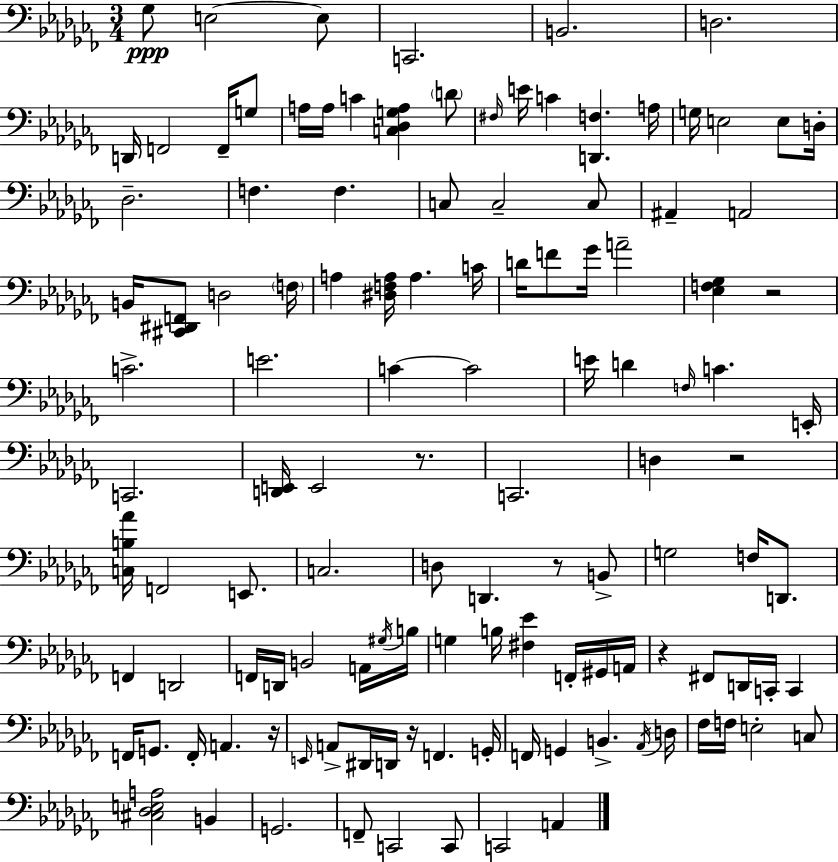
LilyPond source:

{
  \clef bass
  \numericTimeSignature
  \time 3/4
  \key aes \minor
  ges8\ppp e2~ e8 | c,2. | b,2. | d2. | \break d,16 f,2 f,16-- g8 | a16 a16 c'4 <c des g a>4 \parenthesize d'8 | \grace { fis16 } e'16 c'4 <d, f>4. a16 | g16 e2 e8 d16-. | \break des2.-- | f4. f4. | c8 c2-- c8 | ais,4-- a,2 | \break b,16 <cis, dis, f,>8 d2 \parenthesize f16 | a4 <dis f a>16 a4. c'16 | d'16 f'8 ges'16 a'2-- | <ees f ges>4 r2 | \break c'2.-> | e'2. | c'4~ c'2 | e'16 d'4 \grace { f16 } c'4. e,16-. | \break c,2. | <d, e,>16 e,2 r8. | c,2. | d4 r2 | \break <c b aes'>16 f,2 e,8. | c2. | d8 d,4. r8 b,8-> | g2 f16 d,8. | \break f,4 d,2 | f,16 d,16 b,2 a,16 \acciaccatura { gis16 } b16 | g4 b16 <fis ees'>4 f,16-. gis,16 a,16 | r4 fis,8 d,16 c,16-. c,4 | \break f,16 g,8. f,16-. a,4. r16 | \grace { e,16 } a,8-> dis,16 d,16 r16 f,4. g,16-. | f,16 g,4 b,4.-> \acciaccatura { aes,16 } d16 | fes16 f16 e2-. c8 | \break <cis des e a>2 b,4 | g,2. | f,8-- c,2 c,8 | c,2 a,4 | \break \bar "|."
}